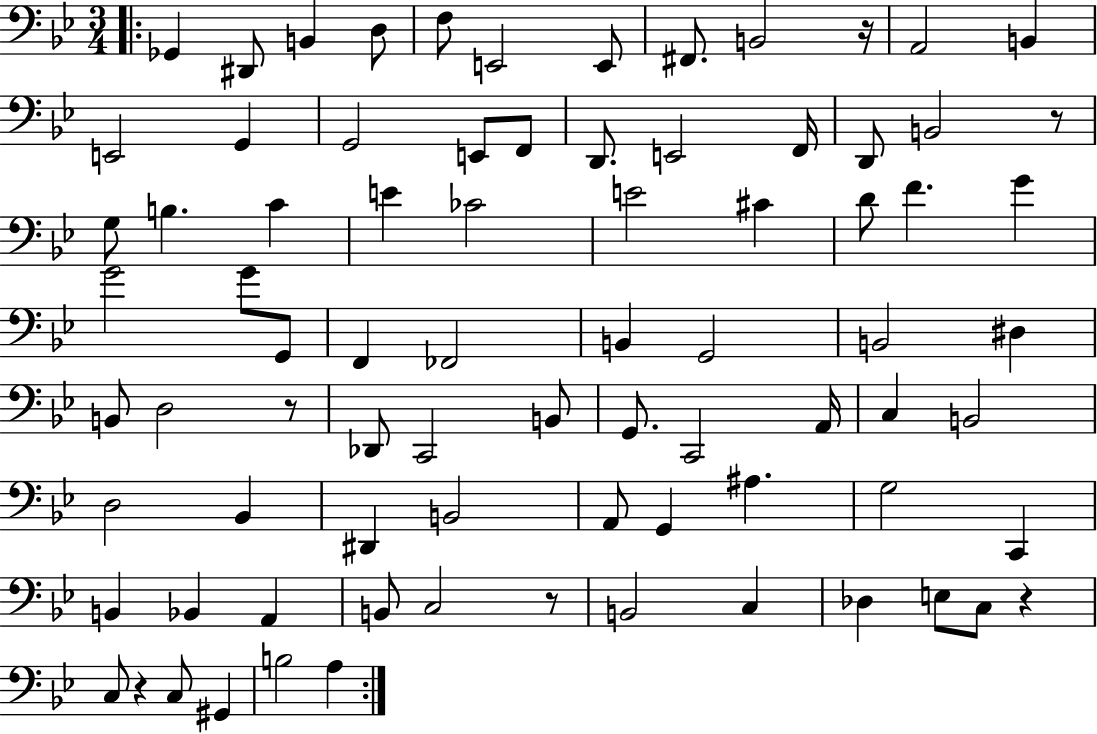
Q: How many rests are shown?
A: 6